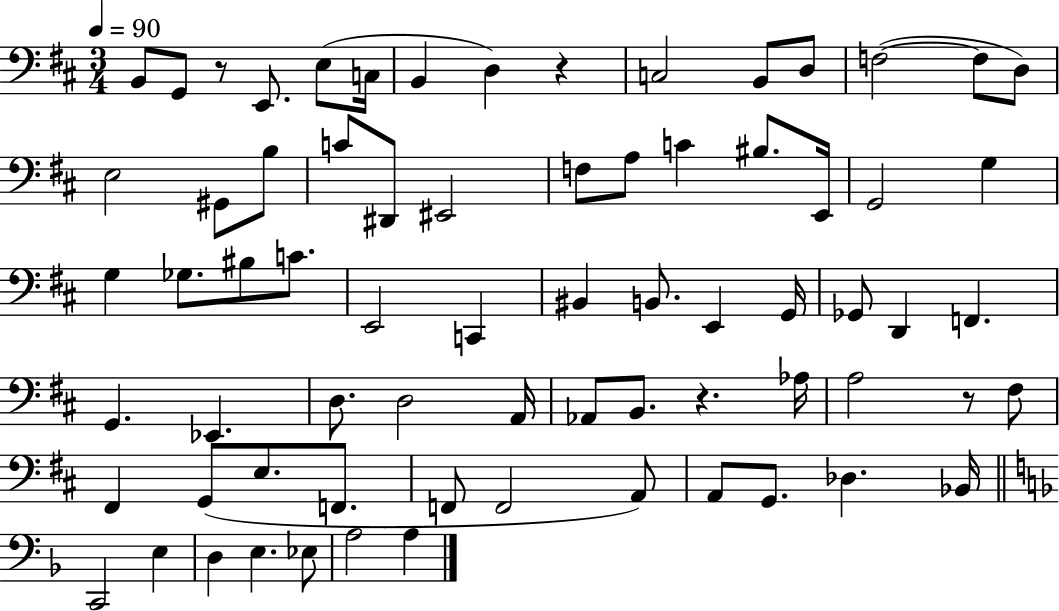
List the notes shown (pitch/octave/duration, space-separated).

B2/e G2/e R/e E2/e. E3/e C3/s B2/q D3/q R/q C3/h B2/e D3/e F3/h F3/e D3/e E3/h G#2/e B3/e C4/e D#2/e E#2/h F3/e A3/e C4/q B#3/e. E2/s G2/h G3/q G3/q Gb3/e. B#3/e C4/e. E2/h C2/q B#2/q B2/e. E2/q G2/s Gb2/e D2/q F2/q. G2/q. Eb2/q. D3/e. D3/h A2/s Ab2/e B2/e. R/q. Ab3/s A3/h R/e F#3/e F#2/q G2/e E3/e. F2/e. F2/e F2/h A2/e A2/e G2/e. Db3/q. Bb2/s C2/h E3/q D3/q E3/q. Eb3/e A3/h A3/q